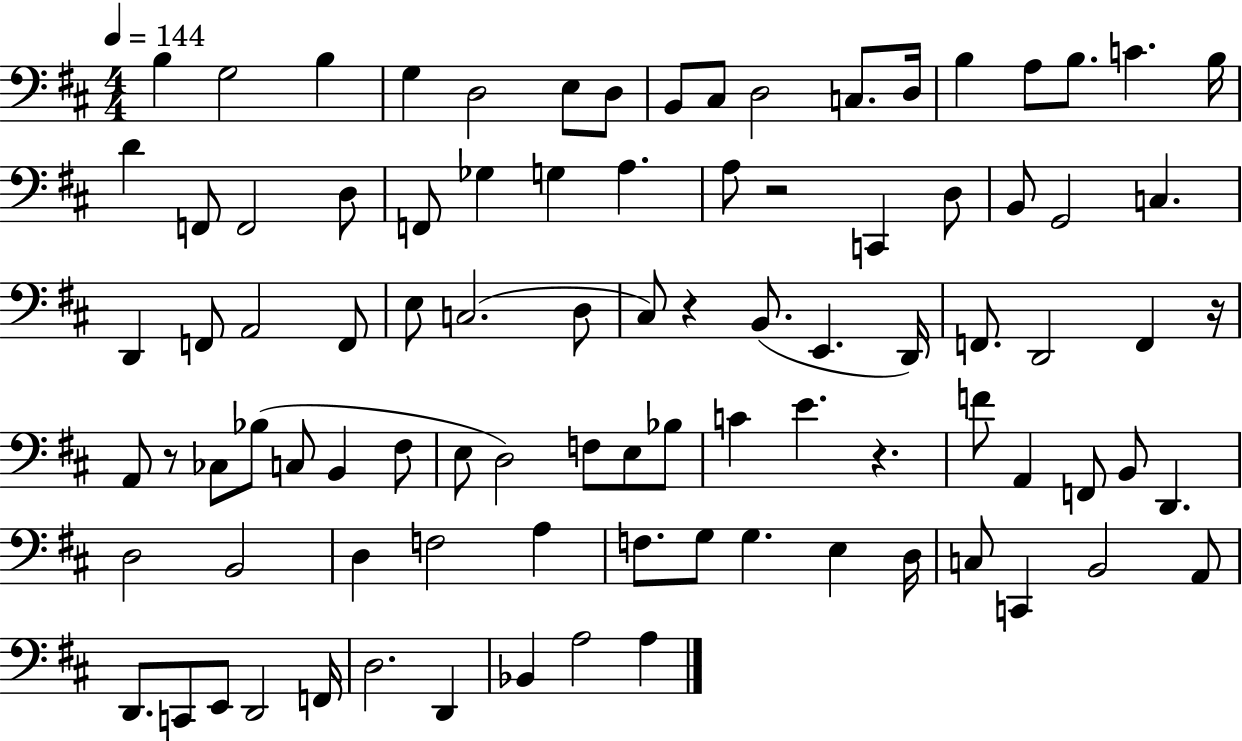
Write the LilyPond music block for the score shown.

{
  \clef bass
  \numericTimeSignature
  \time 4/4
  \key d \major
  \tempo 4 = 144
  b4 g2 b4 | g4 d2 e8 d8 | b,8 cis8 d2 c8. d16 | b4 a8 b8. c'4. b16 | \break d'4 f,8 f,2 d8 | f,8 ges4 g4 a4. | a8 r2 c,4 d8 | b,8 g,2 c4. | \break d,4 f,8 a,2 f,8 | e8 c2.( d8 | cis8) r4 b,8.( e,4. d,16) | f,8. d,2 f,4 r16 | \break a,8 r8 ces8 bes8( c8 b,4 fis8 | e8 d2) f8 e8 bes8 | c'4 e'4. r4. | f'8 a,4 f,8 b,8 d,4. | \break d2 b,2 | d4 f2 a4 | f8. g8 g4. e4 d16 | c8 c,4 b,2 a,8 | \break d,8. c,8 e,8 d,2 f,16 | d2. d,4 | bes,4 a2 a4 | \bar "|."
}